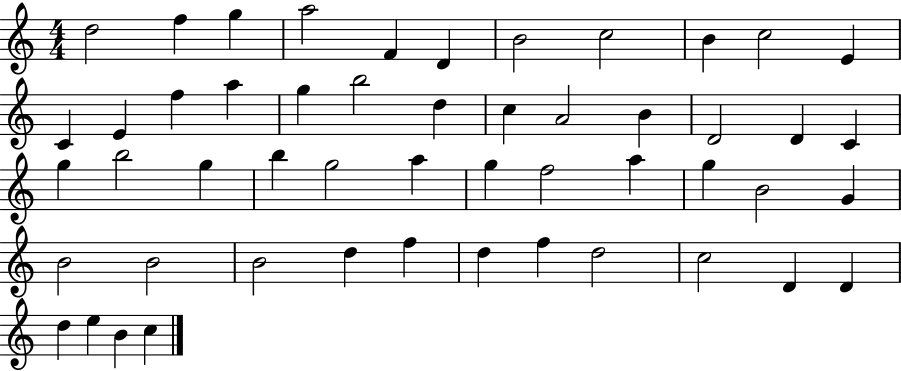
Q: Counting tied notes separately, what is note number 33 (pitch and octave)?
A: A5